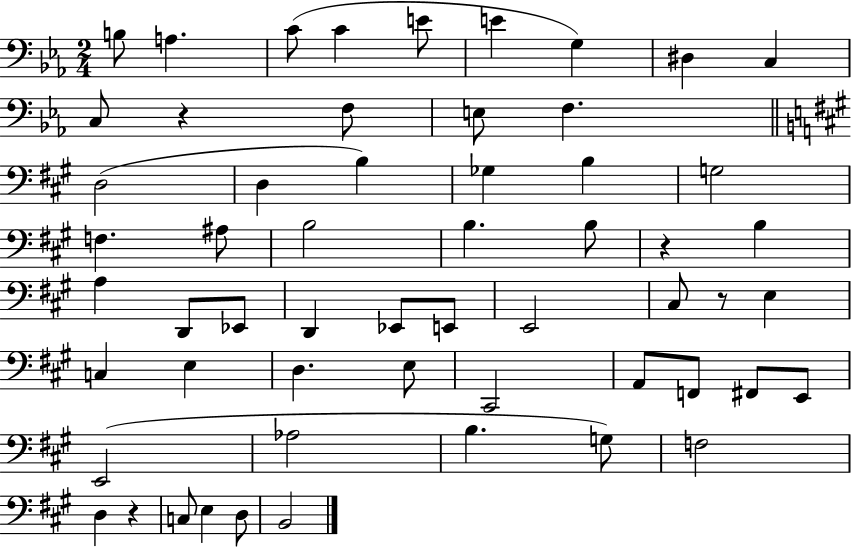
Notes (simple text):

B3/e A3/q. C4/e C4/q E4/e E4/q G3/q D#3/q C3/q C3/e R/q F3/e E3/e F3/q. D3/h D3/q B3/q Gb3/q B3/q G3/h F3/q. A#3/e B3/h B3/q. B3/e R/q B3/q A3/q D2/e Eb2/e D2/q Eb2/e E2/e E2/h C#3/e R/e E3/q C3/q E3/q D3/q. E3/e C#2/h A2/e F2/e F#2/e E2/e E2/h Ab3/h B3/q. G3/e F3/h D3/q R/q C3/e E3/q D3/e B2/h